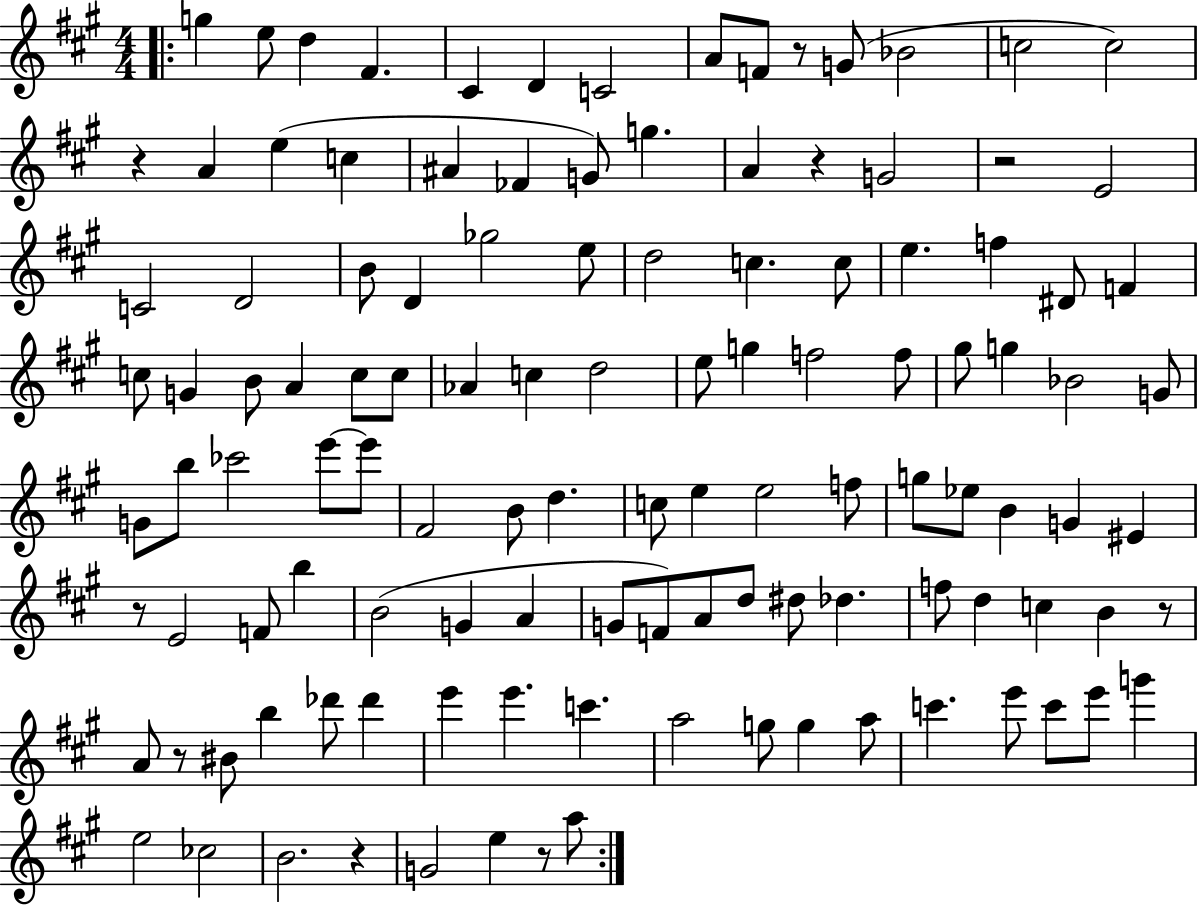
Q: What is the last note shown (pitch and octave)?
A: A5